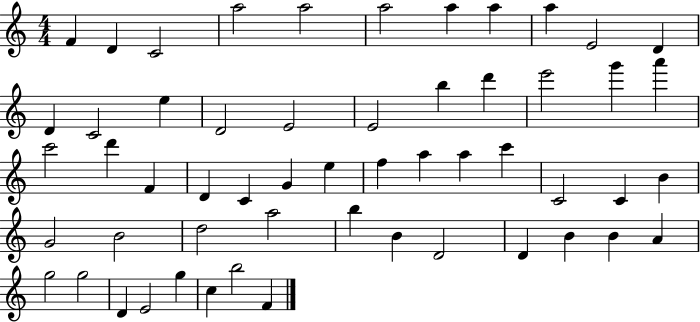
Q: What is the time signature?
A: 4/4